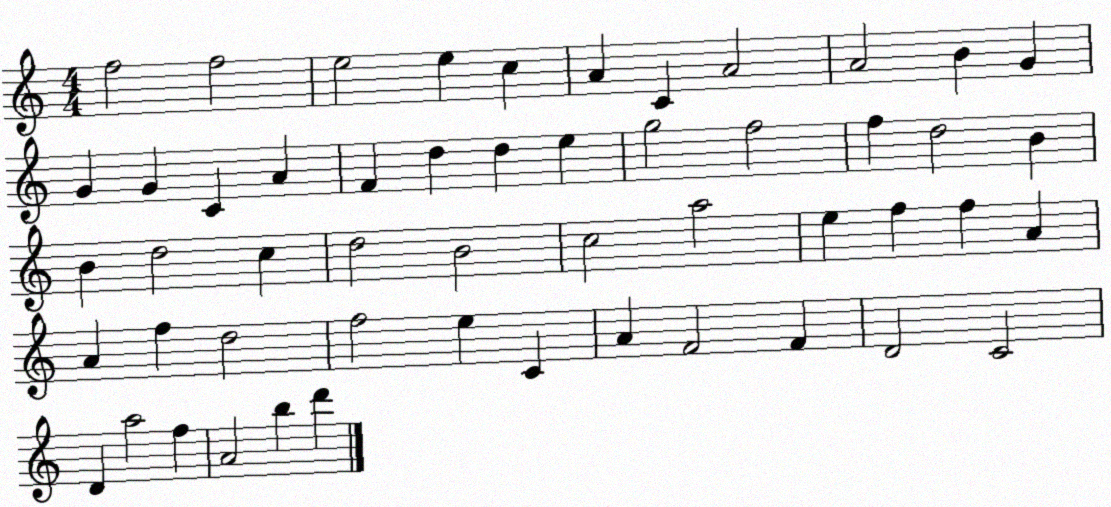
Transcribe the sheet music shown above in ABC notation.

X:1
T:
M:4/4
L:1/8
K:C
f4 f4 | e4 e2 c2 | A2 C2 A4 | A4 B2 G2 |
G2 G2 C2 A2 | F2 d2 d2 e2 | g4 f4 | f2 d4 B2 |
B2 d4 c2 | d4 B4 | c4 a4 | e2 f2 f2 A2 |
A2 f2 d4 | f4 e2 C2 | A2 F4 F2 | D4 C4 |
D2 a4 f2 | A4 b2 d'2 |]